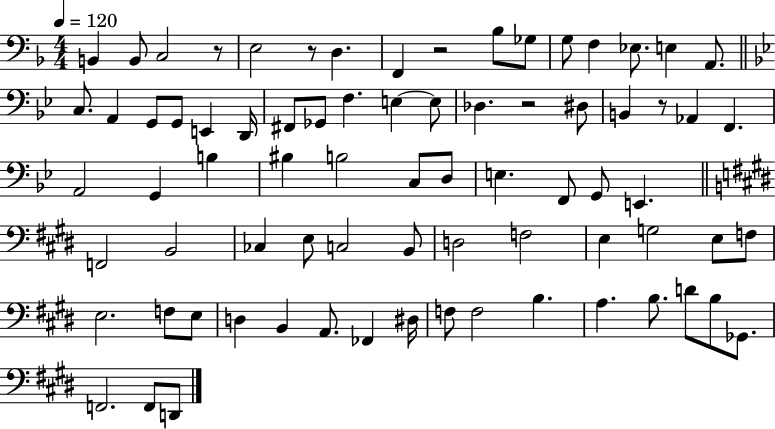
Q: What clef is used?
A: bass